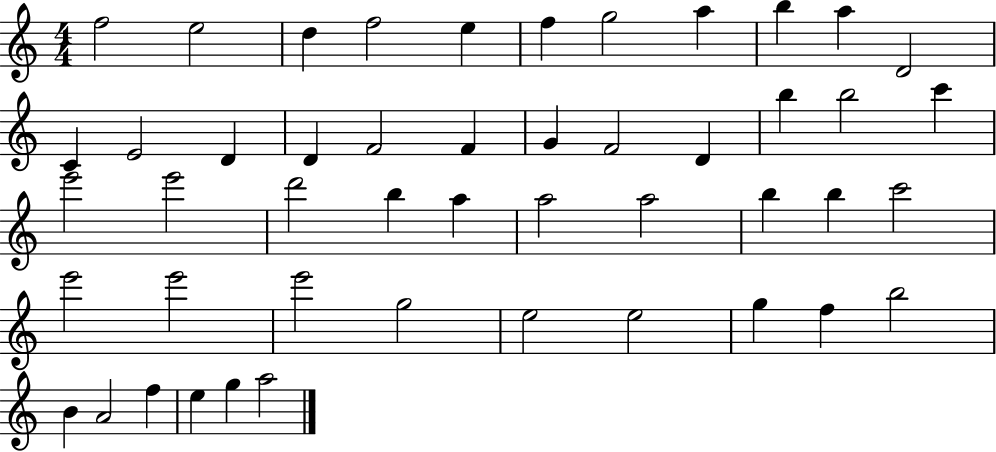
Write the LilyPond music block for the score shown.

{
  \clef treble
  \numericTimeSignature
  \time 4/4
  \key c \major
  f''2 e''2 | d''4 f''2 e''4 | f''4 g''2 a''4 | b''4 a''4 d'2 | \break c'4 e'2 d'4 | d'4 f'2 f'4 | g'4 f'2 d'4 | b''4 b''2 c'''4 | \break e'''2 e'''2 | d'''2 b''4 a''4 | a''2 a''2 | b''4 b''4 c'''2 | \break e'''2 e'''2 | e'''2 g''2 | e''2 e''2 | g''4 f''4 b''2 | \break b'4 a'2 f''4 | e''4 g''4 a''2 | \bar "|."
}